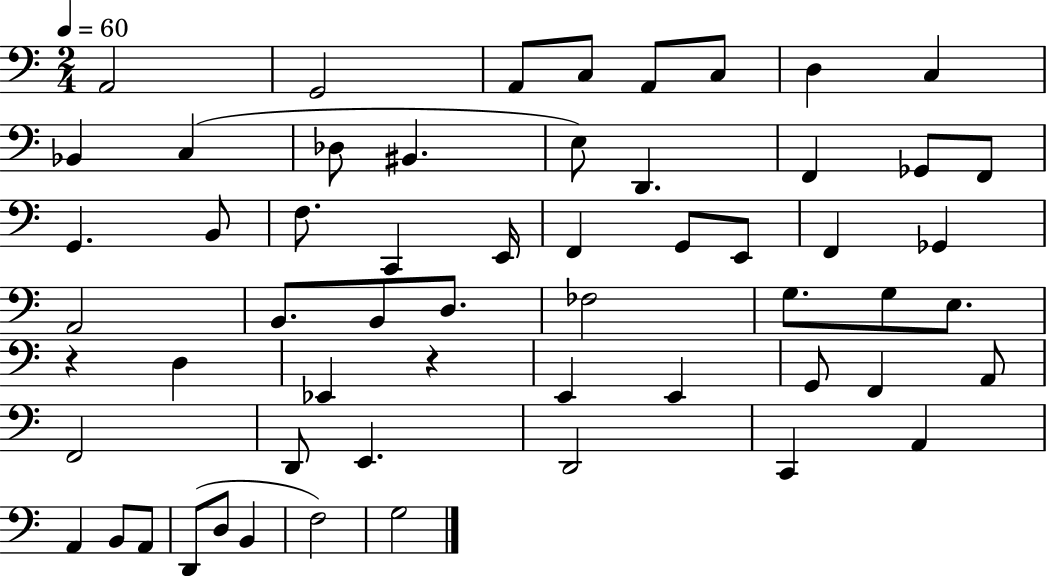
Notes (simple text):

A2/h G2/h A2/e C3/e A2/e C3/e D3/q C3/q Bb2/q C3/q Db3/e B#2/q. E3/e D2/q. F2/q Gb2/e F2/e G2/q. B2/e F3/e. C2/q E2/s F2/q G2/e E2/e F2/q Gb2/q A2/h B2/e. B2/e D3/e. Fb3/h G3/e. G3/e E3/e. R/q D3/q Eb2/q R/q E2/q E2/q G2/e F2/q A2/e F2/h D2/e E2/q. D2/h C2/q A2/q A2/q B2/e A2/e D2/e D3/e B2/q F3/h G3/h